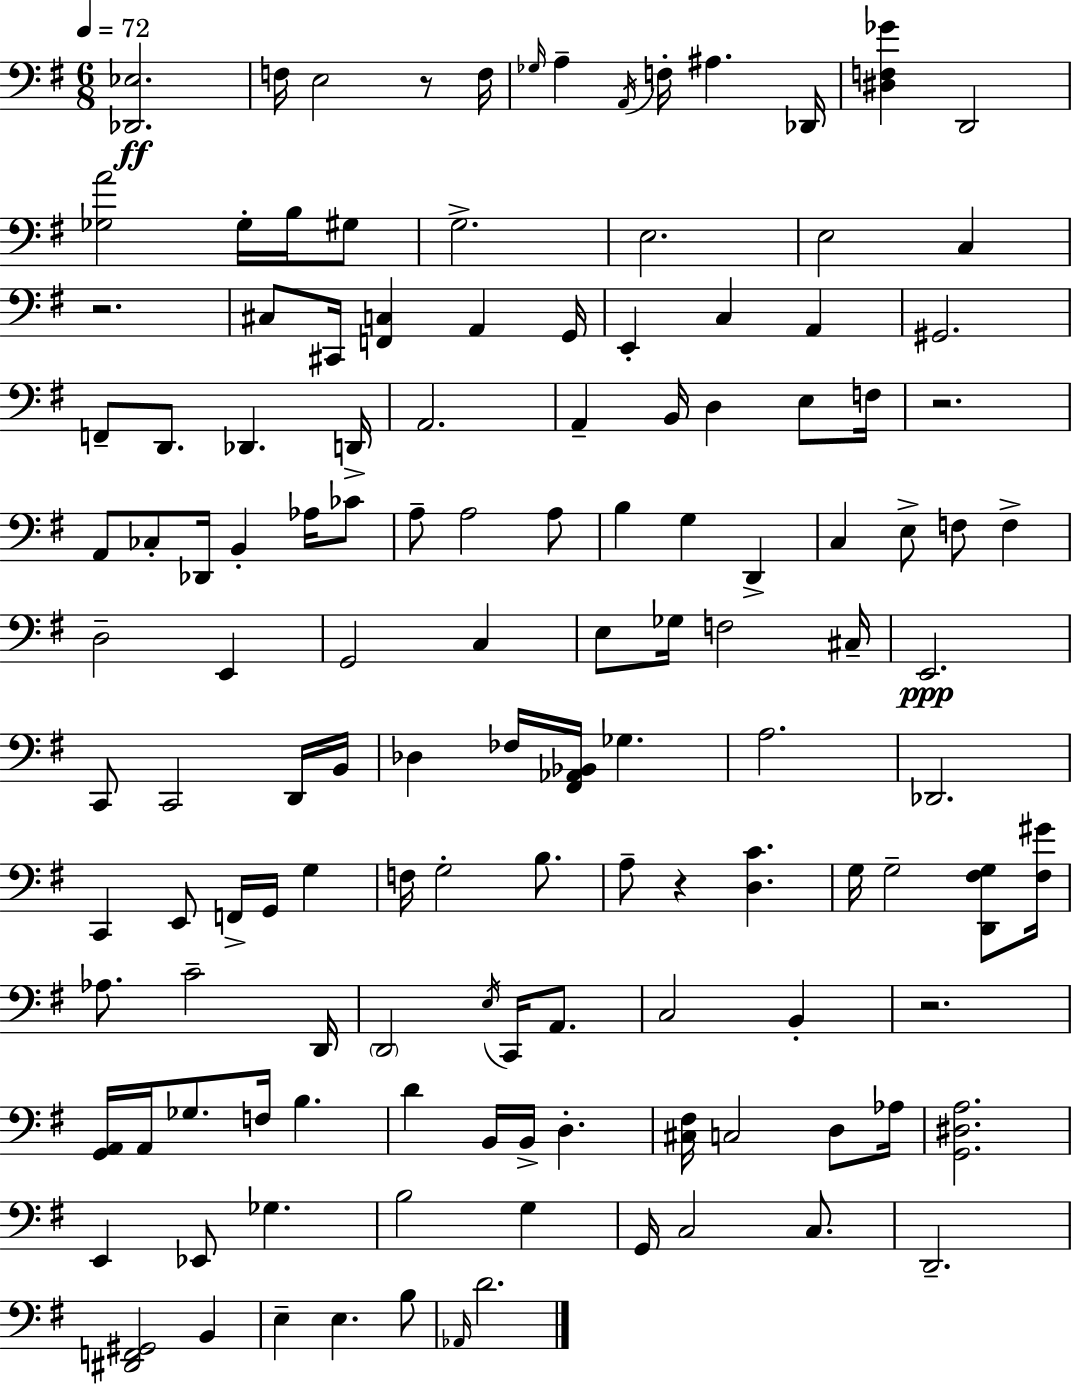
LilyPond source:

{
  \clef bass
  \numericTimeSignature
  \time 6/8
  \key g \major
  \tempo 4 = 72
  <des, ees>2.\ff | f16 e2 r8 f16 | \grace { ges16 } a4-- \acciaccatura { a,16 } f16-. ais4. des,16 | <dis f ges'>4 d,2 | \break <ges a'>2 ges16-. b16 gis8 | g2.-> | e2. | e2 c4 | \break r2. | cis8 cis,16 <f, c>4 a,4 g,16 | e,4-. c4 a,4 | gis,2. | \break f,8-- d,8. des,4. d,16-> | a,2. | a,4-- b,16 d4 e8 f16 | r2. | \break a,8 ces8-. des,16 b,4-. aes16 ces'8 | a8-- a2 a8 | b4 g4 d,4-> | c4 e8-> f8 f4-> | \break d2-- e,4 | g,2 c4 | e8 ges16 f2 cis16-- | e,2.\ppp | \break c,8 c,2 d,16 b,16 | des4 fes16 <fis, aes, bes,>16 ges4. | a2. | des,2. | \break c,4 e,8 f,16-> g,16 g4 | f16 g2-. b8. | a8-- r4 <d c'>4. | g16 g2-- <d, fis g>8 <fis gis'>16 | \break aes8. c'2-- d,16 | \parenthesize d,2 \acciaccatura { e16 } c,16 a,8. | c2 b,4-. | r2. | \break <g, a,>16 a,16 ges8. f16 b4. | d'4 b,16 b,16-> d4.-. | <cis fis>16 c2 d8 aes16 | <g, dis a>2. | \break e,4 ees,8 ges4. | b2 g4 | g,16 c2 c8. | d,2.-- | \break <dis, f, gis,>2 b,4 | e4-- e4. b8 | \grace { aes,16 } d'2. | \bar "|."
}